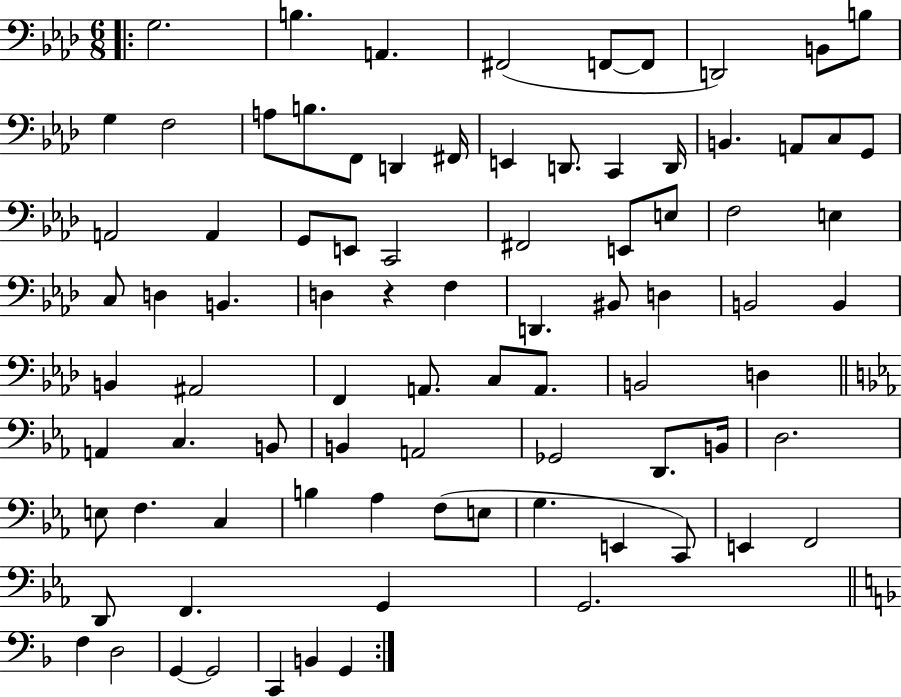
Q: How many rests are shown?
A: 1